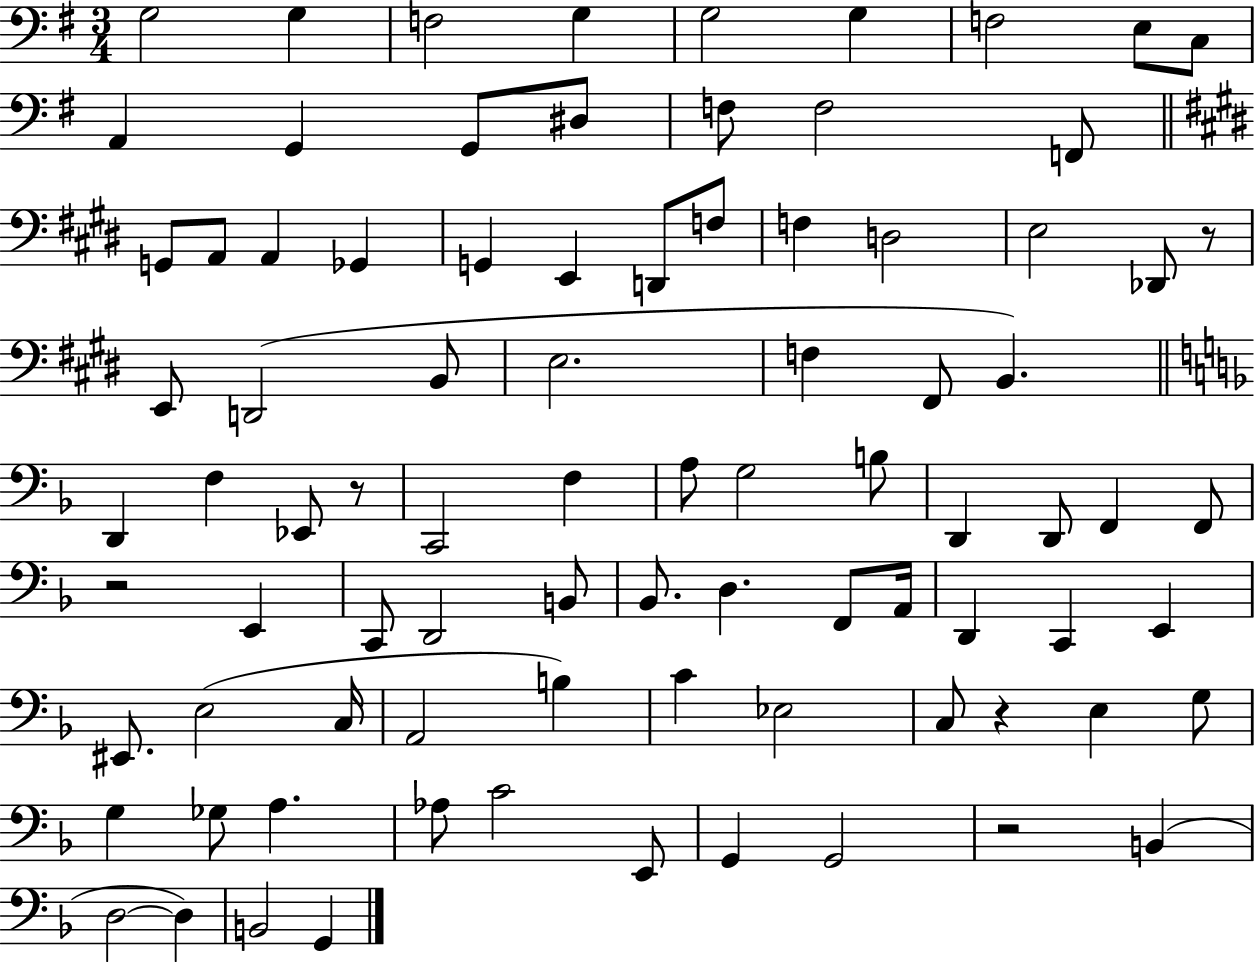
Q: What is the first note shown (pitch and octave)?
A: G3